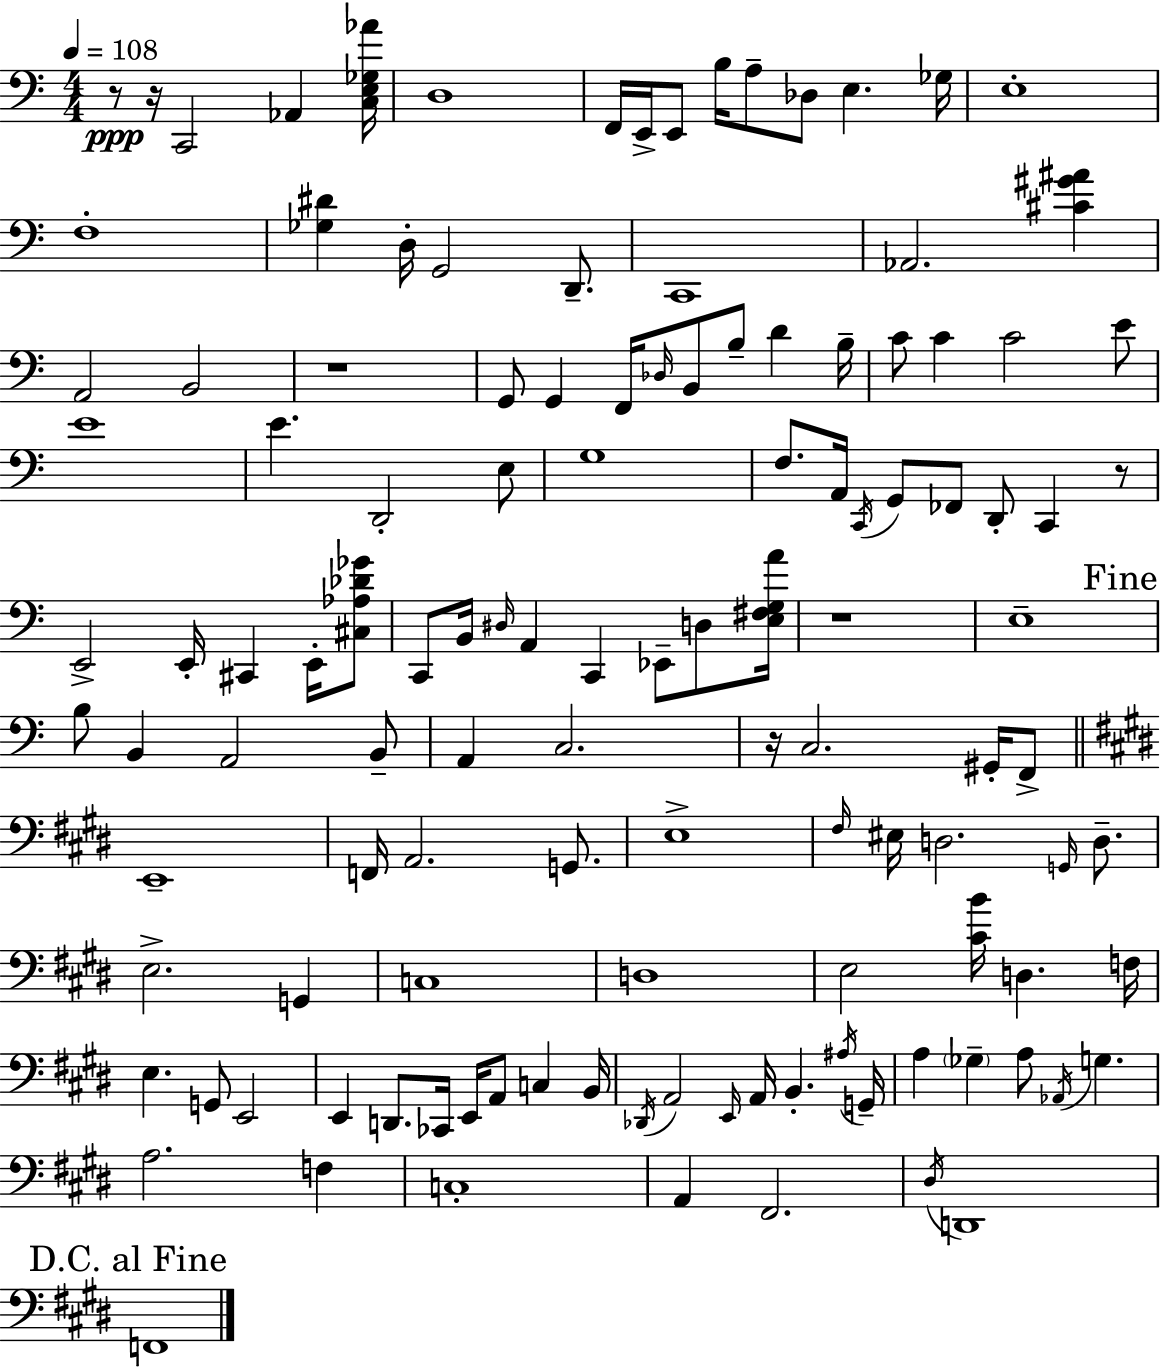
R/e R/s C2/h Ab2/q [C3,E3,Gb3,Ab4]/s D3/w F2/s E2/s E2/e B3/s A3/e Db3/e E3/q. Gb3/s E3/w F3/w [Gb3,D#4]/q D3/s G2/h D2/e. C2/w Ab2/h. [C#4,G#4,A#4]/q A2/h B2/h R/w G2/e G2/q F2/s {Db3/s} B2/e B3/e D4/q B3/s C4/e C4/q C4/h E4/e E4/w E4/q. D2/h E3/e G3/w F3/e. A2/s {C2/s} G2/e Fb2/e D2/e C2/q R/e E2/h E2/s C#2/q E2/s [C#3,Ab3,Db4,Gb4]/e C2/e B2/s {D#3/s} A2/q C2/q Eb2/e D3/e [E3,F#3,G3,A4]/s R/w E3/w B3/e B2/q A2/h B2/e A2/q C3/h. R/s C3/h. G#2/s F2/e E2/w F2/s A2/h. G2/e. E3/w {F#3/s} E#3/s D3/h. {G2/s} D3/e. E3/h. G2/q C3/w D3/w E3/h [C#4,B4]/s D3/q. F3/s E3/q. G2/e E2/h E2/q D2/e. Cb2/s E2/s A2/e C3/q B2/s {Db2/s} A2/h {E2/s} A2/s B2/q. {A#3/s} G2/s A3/q Gb3/q A3/e {Ab2/s} G3/q. A3/h. F3/q C3/w A2/q F#2/h. {D#3/s} D2/w F2/w